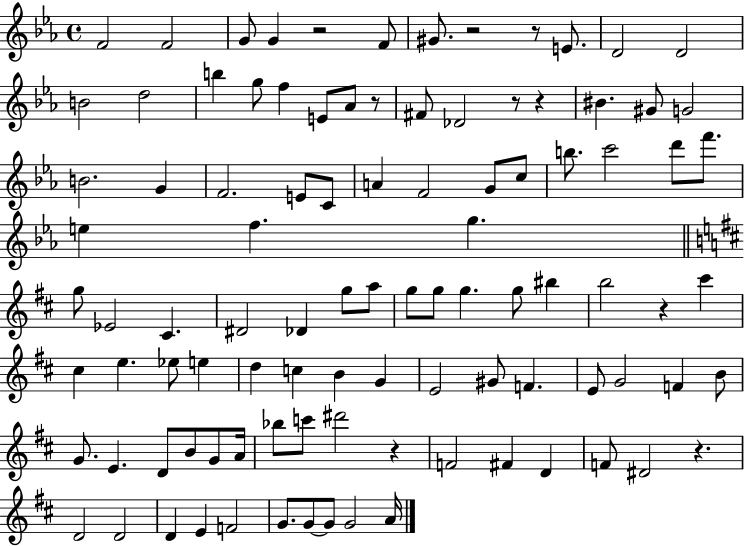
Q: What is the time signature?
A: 4/4